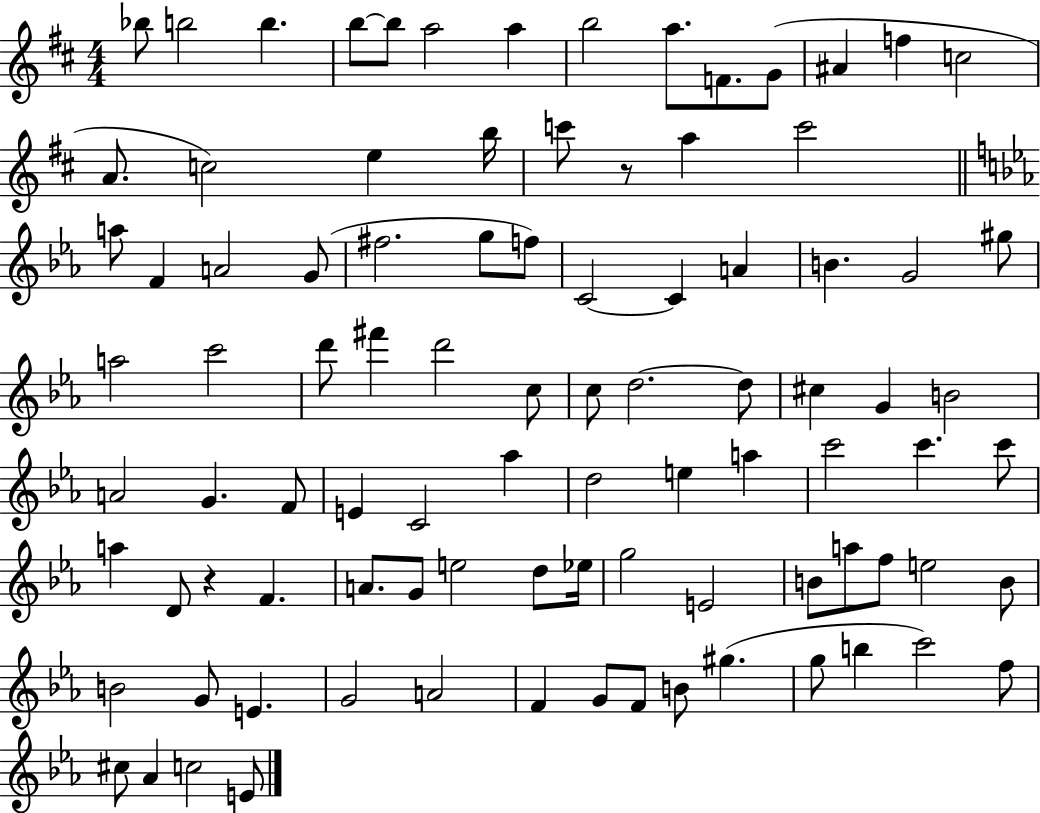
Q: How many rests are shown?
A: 2